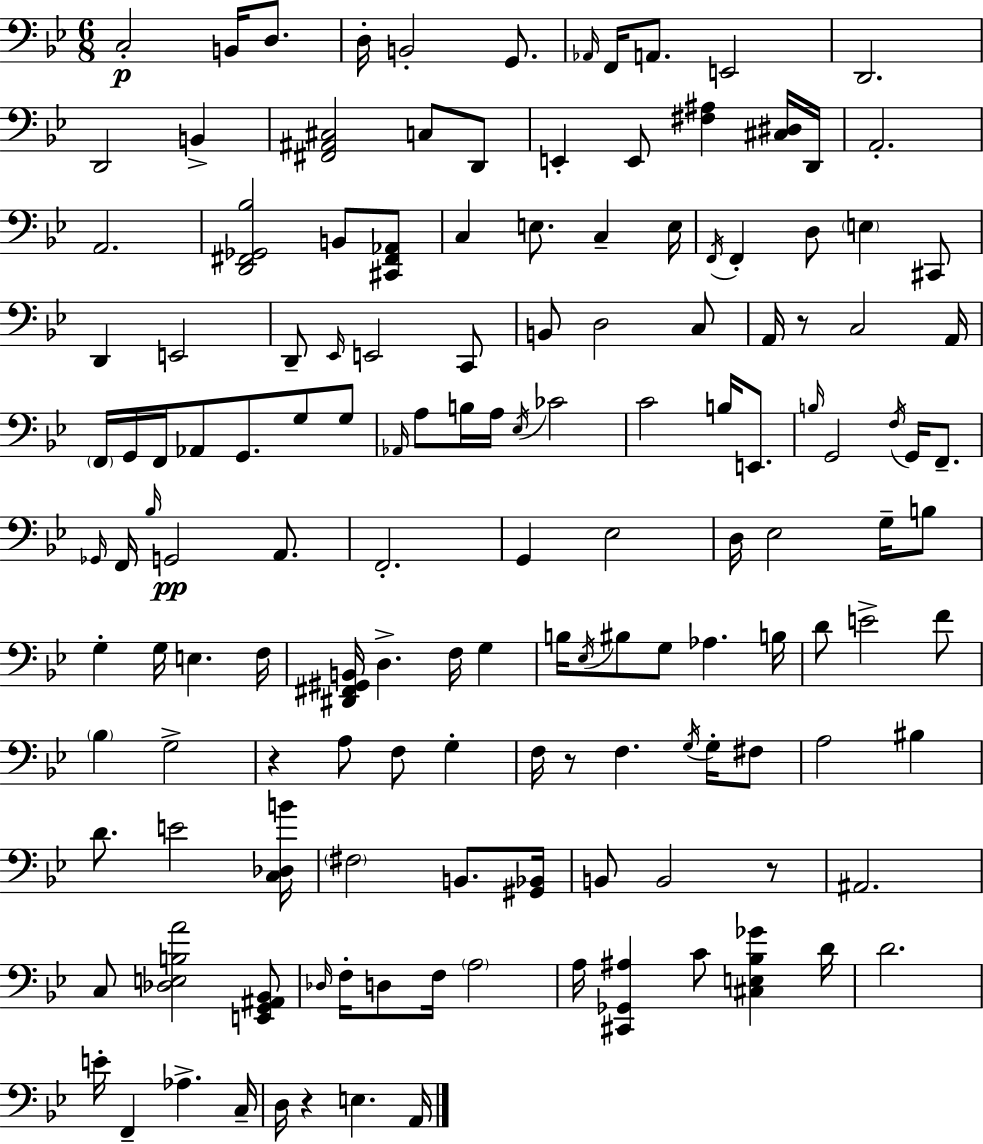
X:1
T:
M:6/8
L:1/8
K:Gm clef=bass
!p!.C,4 =B,,/2 D,3/2 | .D,/2 .=B,,4 G,,3/2 | {_A,,/2} F,,/2 =A,,3/2 =E,,4 | D,,6 |
D,,4 !accent!=B,,2 | [^F,,^A,,^C,]4 =C, D,, | .=E,,2 =E,, [^F,^A,]2 [^C,^D,]/2 =D,,/2 | .A,,6 |
A,,6 | [D,,^F,,_G,,B,]4 =B,, [^C,,^F,,_A,,] | C,2 =E,3/2 !tenuto!C,2 =E,/2 | {/F,,/2} .F,,2 D, =E,2 ^C,, |
D,,2 =E,,4 | !tenuto!D,, {E,,/2} =E,,4 C,, | =B,, D,4 C, | A,,/2 z C,4 A,,/2 |
F,,/2 G,,/2 F,,/2 _A,, G,,3/2 G, G, | {_A,,/2} =A, =B,/2 =A,/2 {/E,/2} _C4 | C4 =B,/2 =E,,3/2 | {=B,/2} G,,4 {/F,/2} G,,/2 !tenuto!F,,3/2 |
{_G,,/2} F,,/2 {B,/2} !pp!=G,,4 A,,3/2 | .F,,6 | G,,2 E,4 | D,/2 E,4 !tenuto!G,/2 =B, |
.G,2 G,/2 =E,3 F,/2 | [^D,,^F,,^G,,=B,,]/2 !accent!=D,3 =F,/2 =G,2 | =B,/2 {/E,/2} ^B, G, _A,3 =B,/2 | D !accent!=E4 F |
B,2 !accent!G,4 | z2 A, F, .G,2 | F,/2 z F,3 {/G,/2} .G,/2 ^F, | A,4 ^B,2 |
D3/2 =E4 [C,_D,=B]/2 | ^F,4 =B,,3/2 [^G,,_B,,]/2 | =B,, =B,,4 z | ^A,,6 |
C, [_D,=E,=B,A]4 [=E,,G,,^A,,_B,,] | {_D,/2} .F,/2 =D, F,/2 A,4 | A,/2 [^C,,_G,,^A,]2 =C [^C,=E,B,_G]2 D/2 | D6 |
.=E/2 !tenuto!F,,2 !accent!_A,3 !tenuto!C,/2 | D,/2 z2 =E,3 A,,/2 |]